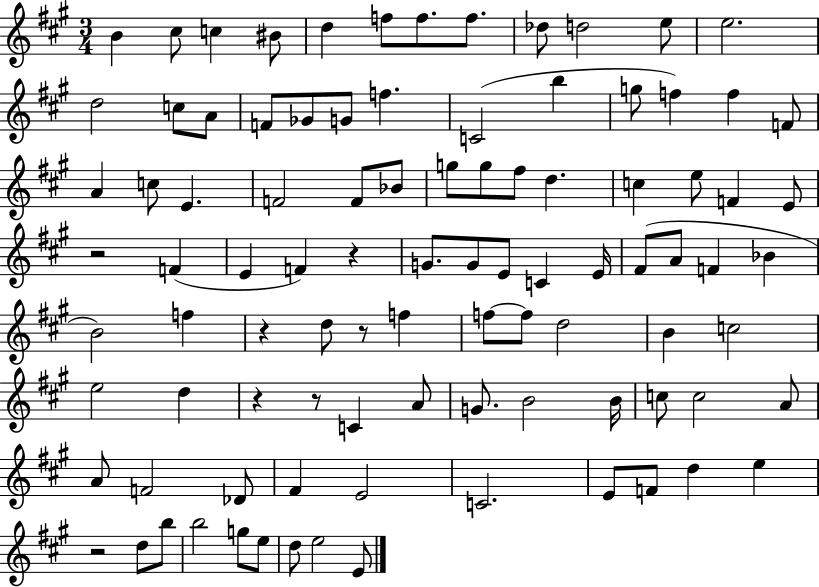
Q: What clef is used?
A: treble